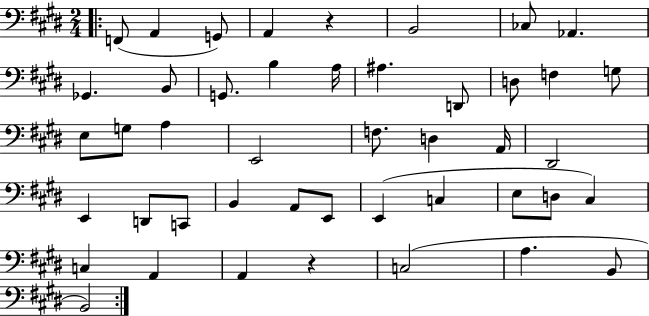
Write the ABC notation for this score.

X:1
T:
M:2/4
L:1/8
K:E clef=bass
|: (=F,, A,,2 =G,,) | A,,2 z2 | B,,4 | _C, _A,,3 |
_G,,3 B,, | =G,,3/2 B,2 A,/2 | ^A,3 =D,, | =D, =F,2 =G, |
E, =G, A,2 | E,,4 | =F,3/2 =D,2 A,,/2 | D,,4 |
E,,2 =D,, =C,, | B,,2 A,, E,, | (E,,2 =C,2 | E, =D, C,2) |
=C,2 A,,2 | A,,2 z2 | (=C,4 | A,3 B,, |
B,,4) :|